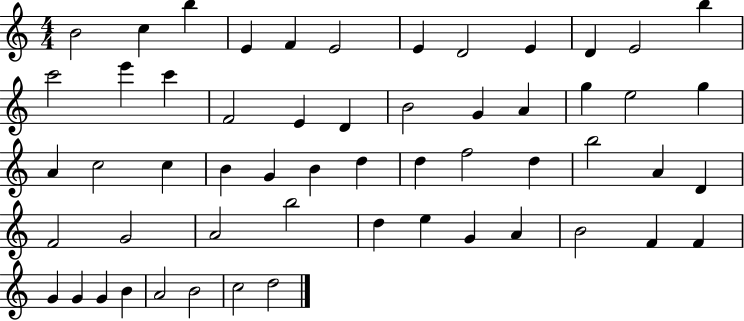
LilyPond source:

{
  \clef treble
  \numericTimeSignature
  \time 4/4
  \key c \major
  b'2 c''4 b''4 | e'4 f'4 e'2 | e'4 d'2 e'4 | d'4 e'2 b''4 | \break c'''2 e'''4 c'''4 | f'2 e'4 d'4 | b'2 g'4 a'4 | g''4 e''2 g''4 | \break a'4 c''2 c''4 | b'4 g'4 b'4 d''4 | d''4 f''2 d''4 | b''2 a'4 d'4 | \break f'2 g'2 | a'2 b''2 | d''4 e''4 g'4 a'4 | b'2 f'4 f'4 | \break g'4 g'4 g'4 b'4 | a'2 b'2 | c''2 d''2 | \bar "|."
}